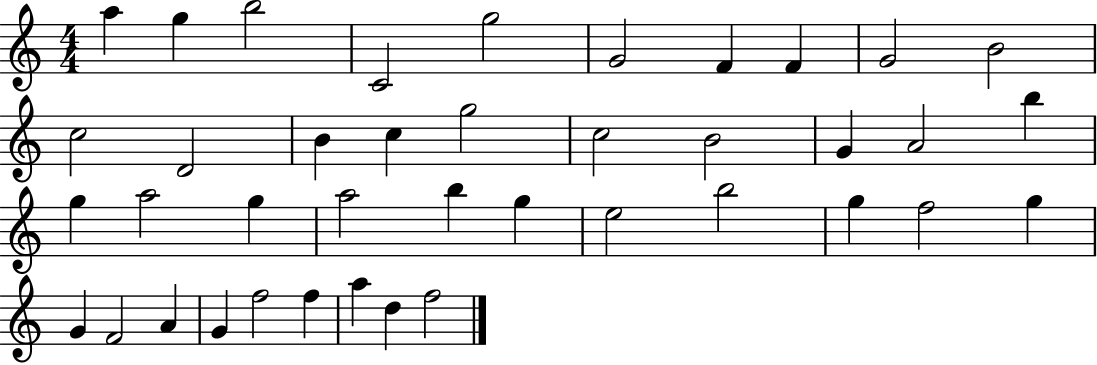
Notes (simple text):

A5/q G5/q B5/h C4/h G5/h G4/h F4/q F4/q G4/h B4/h C5/h D4/h B4/q C5/q G5/h C5/h B4/h G4/q A4/h B5/q G5/q A5/h G5/q A5/h B5/q G5/q E5/h B5/h G5/q F5/h G5/q G4/q F4/h A4/q G4/q F5/h F5/q A5/q D5/q F5/h